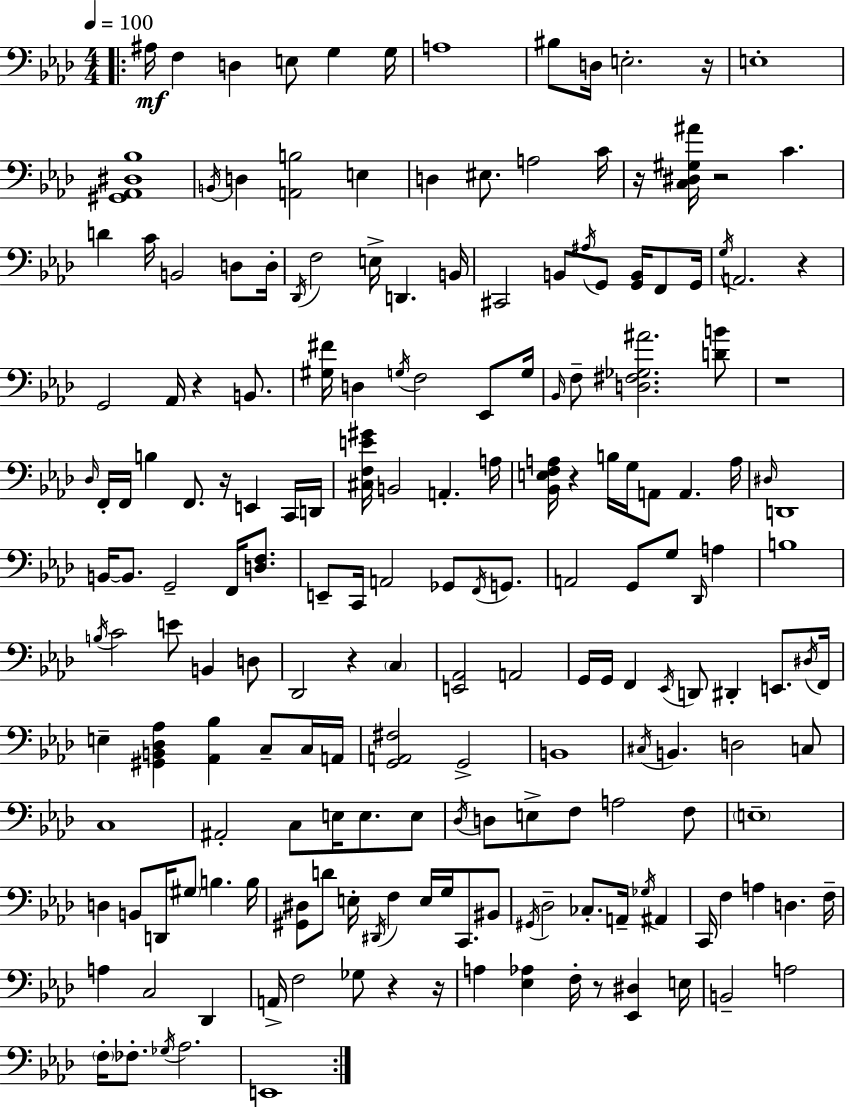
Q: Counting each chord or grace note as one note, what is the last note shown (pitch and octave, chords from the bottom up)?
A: E2